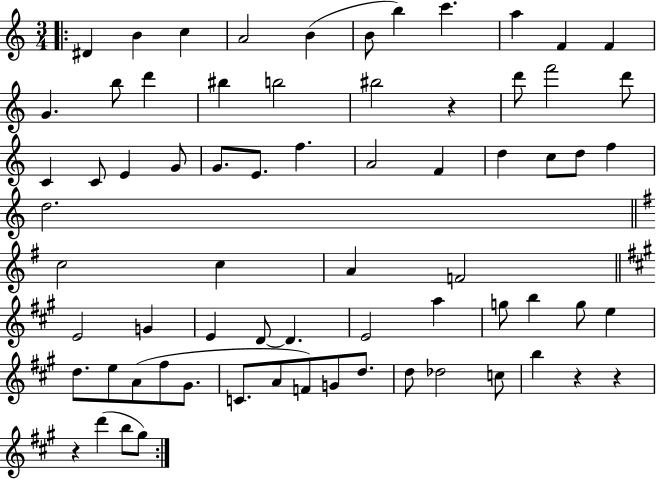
D#4/q B4/q C5/q A4/h B4/q B4/e B5/q C6/q. A5/q F4/q F4/q G4/q. B5/e D6/q B#5/q B5/h B#5/h R/q D6/e F6/h D6/e C4/q C4/e E4/q G4/e G4/e. E4/e. F5/q. A4/h F4/q D5/q C5/e D5/e F5/q D5/h. C5/h C5/q A4/q F4/h E4/h G4/q E4/q D4/e D4/q. E4/h A5/q G5/e B5/q G5/e E5/q D5/e. E5/e A4/e F#5/e G#4/e. C4/e. A4/e F4/e G4/e D5/e. D5/e Db5/h C5/e B5/q R/q R/q R/q D6/q B5/e G#5/e